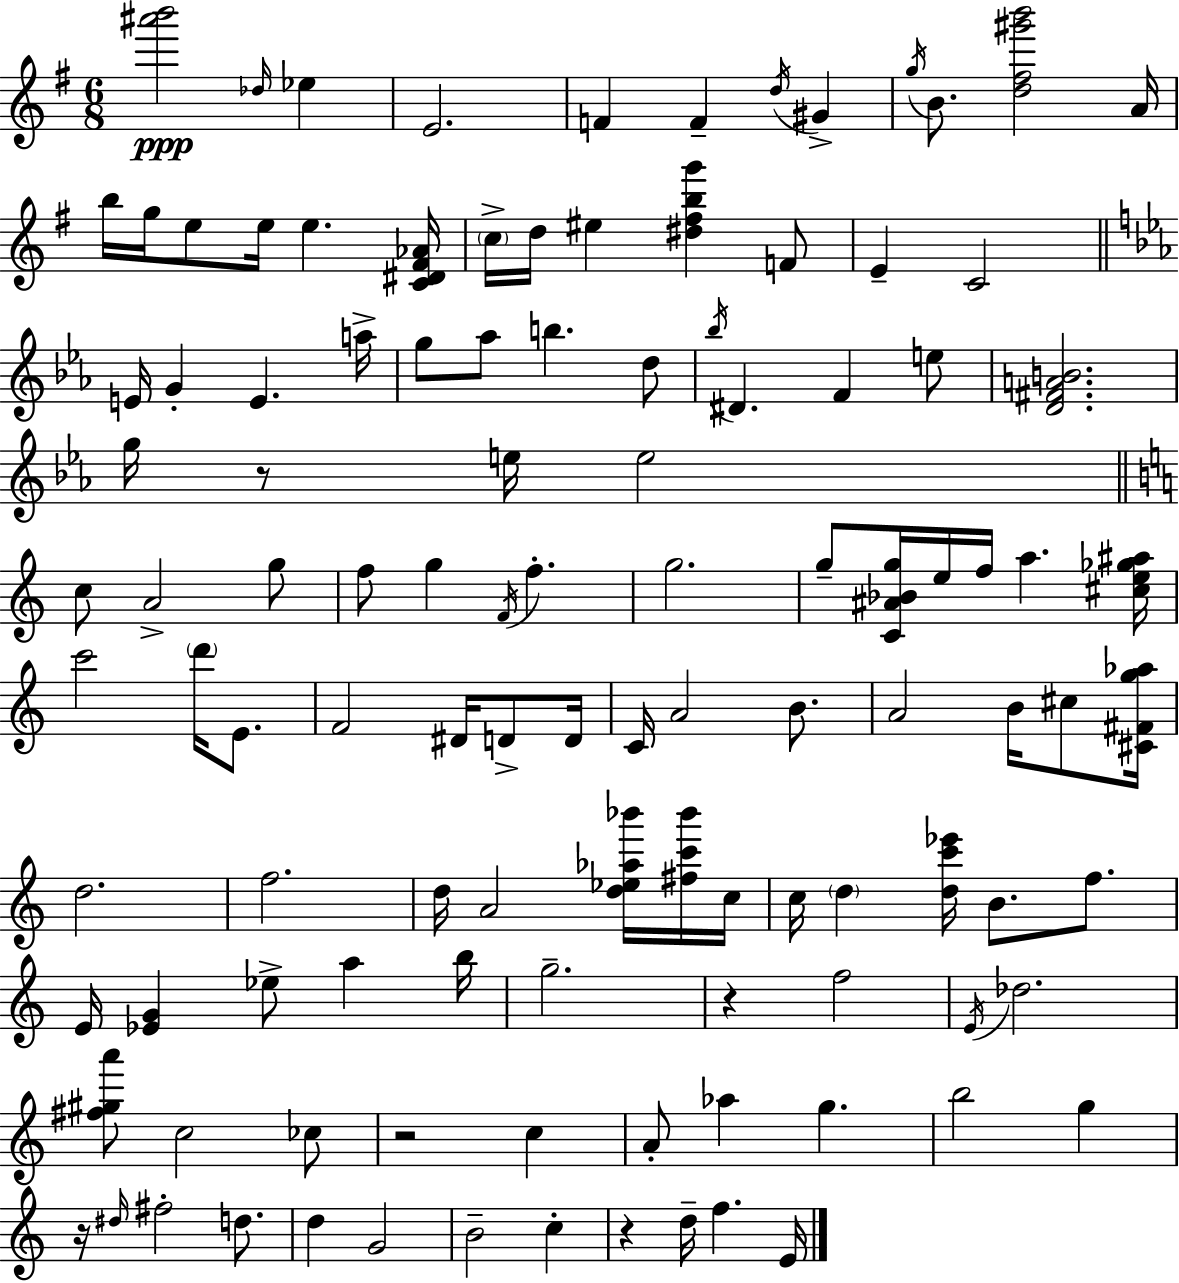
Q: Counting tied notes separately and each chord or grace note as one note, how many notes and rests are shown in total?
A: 114